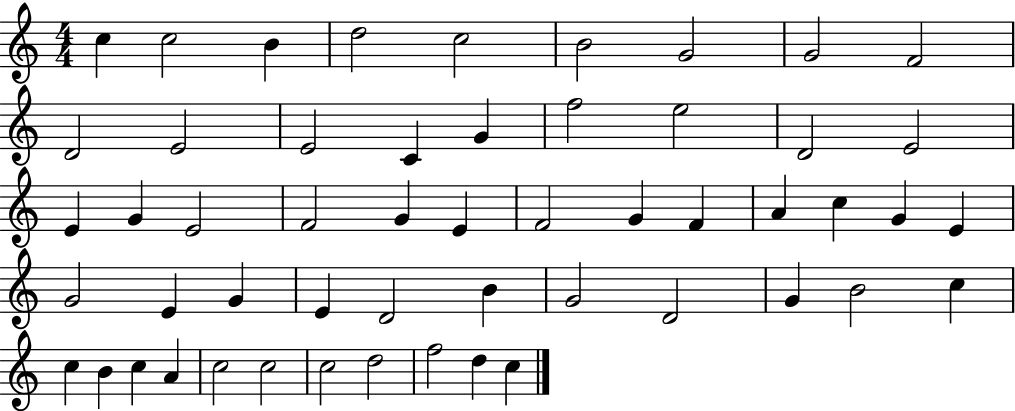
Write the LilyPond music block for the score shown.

{
  \clef treble
  \numericTimeSignature
  \time 4/4
  \key c \major
  c''4 c''2 b'4 | d''2 c''2 | b'2 g'2 | g'2 f'2 | \break d'2 e'2 | e'2 c'4 g'4 | f''2 e''2 | d'2 e'2 | \break e'4 g'4 e'2 | f'2 g'4 e'4 | f'2 g'4 f'4 | a'4 c''4 g'4 e'4 | \break g'2 e'4 g'4 | e'4 d'2 b'4 | g'2 d'2 | g'4 b'2 c''4 | \break c''4 b'4 c''4 a'4 | c''2 c''2 | c''2 d''2 | f''2 d''4 c''4 | \break \bar "|."
}